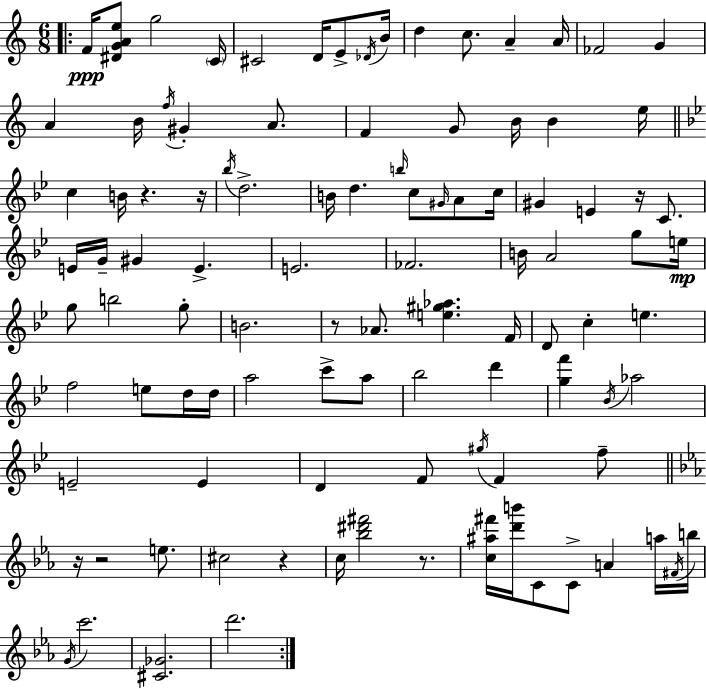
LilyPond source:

{
  \clef treble
  \numericTimeSignature
  \time 6/8
  \key c \major
  \repeat volta 2 { \bar ".|:" f'16\ppp <dis' g' a' e''>8 g''2 \parenthesize c'16 | cis'2 d'16 e'8-> \acciaccatura { des'16 } b'16 | d''4 c''8. a'4-- a'16 | fes'2 g'4 | \break a'4 b'16 \acciaccatura { f''16 } gis'4-. a'8. | f'4 g'8 b'16 b'4 e''16 | \bar "||" \break \key bes \major c''4 b'16 r4. r16 | \acciaccatura { bes''16 } d''2.-> | b'16 d''4. \grace { b''16 } c''8 \grace { gis'16 } a'8 c''16 | gis'4 e'4 r16 c'8. | \break e'16 g'16-- gis'4 e'4.-> | e'2. | fes'2. | b'16 a'2 g''8 e''16\mp | \break g''8 b''2 g''8-. | b'2. | r8 aes'8. <e'' gis'' aes''>4. f'16 | d'8 c''4-. e''4. | \break f''2 e''8 d''16 d''16 | a''2 c'''8-> a''8 | bes''2 d'''4 | <g'' f'''>4 \acciaccatura { bes'16 } aes''2 | \break e'2-- e'4 | d'4 f'8 \acciaccatura { gis''16 } f'4 f''8-- | \bar "||" \break \key ees \major r16 r2 e''8. | cis''2 r4 | c''16 <bes'' dis''' fis'''>2 r8. | <c'' ais'' fis'''>16 <d''' b'''>16 c'8 c'8-> a'4 a''16 \acciaccatura { fis'16 } b''16 | \break \acciaccatura { g'16 } c'''2. | <cis' ges'>2. | d'''2. | }
}